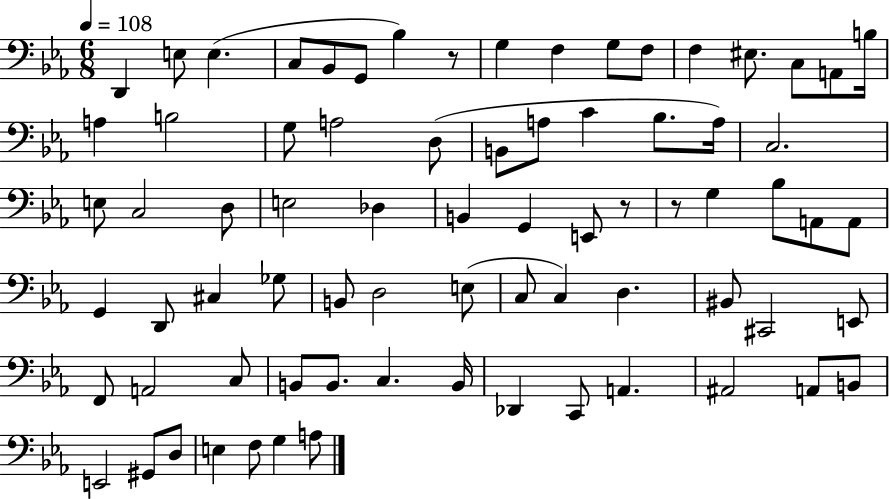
D2/q E3/e E3/q. C3/e Bb2/e G2/e Bb3/q R/e G3/q F3/q G3/e F3/e F3/q E#3/e. C3/e A2/e B3/s A3/q B3/h G3/e A3/h D3/e B2/e A3/e C4/q Bb3/e. A3/s C3/h. E3/e C3/h D3/e E3/h Db3/q B2/q G2/q E2/e R/e R/e G3/q Bb3/e A2/e A2/e G2/q D2/e C#3/q Gb3/e B2/e D3/h E3/e C3/e C3/q D3/q. B#2/e C#2/h E2/e F2/e A2/h C3/e B2/e B2/e. C3/q. B2/s Db2/q C2/e A2/q. A#2/h A2/e B2/e E2/h G#2/e D3/e E3/q F3/e G3/q A3/e